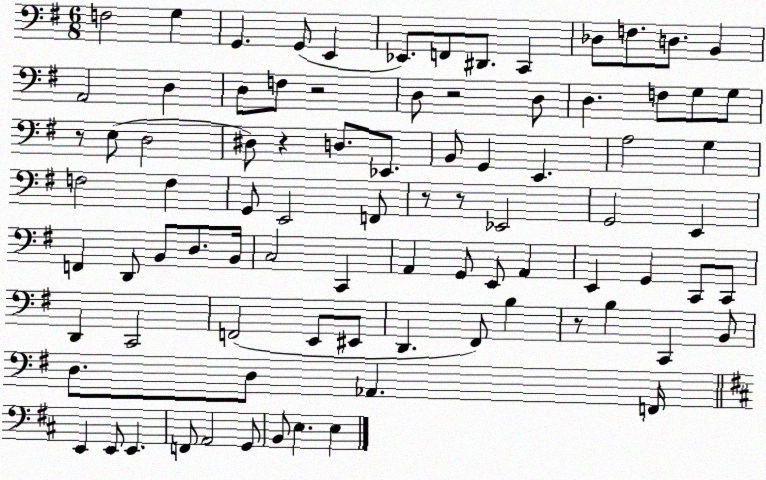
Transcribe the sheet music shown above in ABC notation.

X:1
T:
M:6/8
L:1/8
K:G clef=bass
=F,4 G,2 | G,,3 (G,, E,,2 | _E,,3/2) =F,, ^D,,3/2 C,,2 | _D, =F,3/2 =D,3/2 B,,2 |
A,,4 D,2 | D, =F, z4 | D, z4 D, | D,3 =F, G, G, |
z (E, D,4 | ^D,) z2 =D,3/2 _E,,3/2 | B,, G,,2 E,,3 | A,4 G,2 |
=F,4 =F,2 | G,, E,,4 =F,, | z z _E,,4 | G,,4 E,,2 |
=F,,2 D,, B,, D,3/2 B,,/2 | C,4 C,,2 | A,,2 G,, E,, A,,2 | E,,2 G,,2 C,, C,, |
D,,2 C,,4 | (=F,,4 E,, ^E,, | D,,3 F,,) B,2 | z B,2 C,,2 B,, |
D,3/2 D, _A,,3 =F,,/2 ||
K:D clef=bass
E,,2 E,, E,,3 | =F,, A,,4 G,, | B,, E,3 E,2 |]